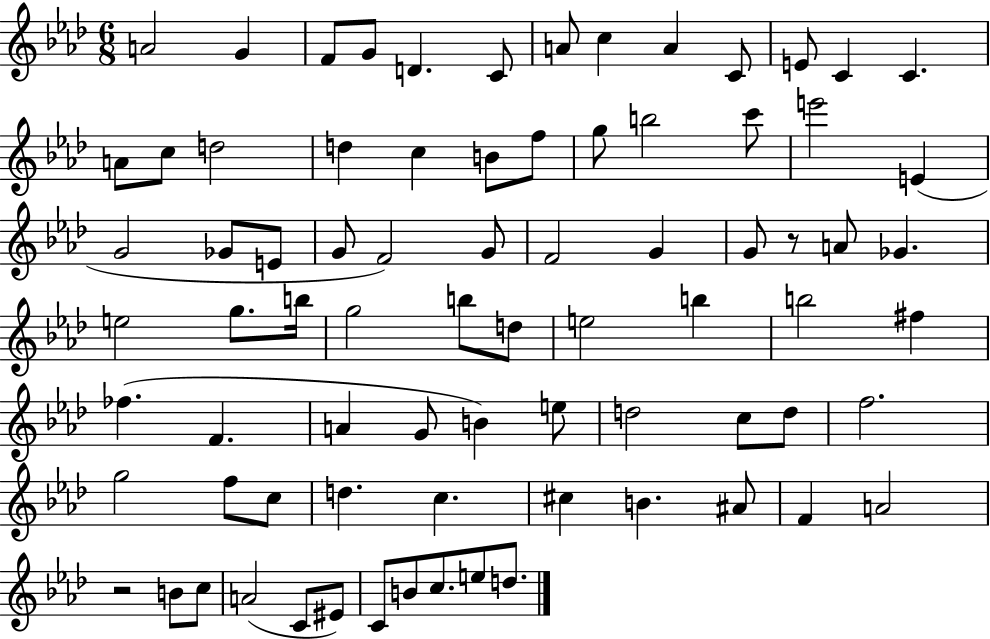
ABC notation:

X:1
T:
M:6/8
L:1/8
K:Ab
=A4 G2 | F G =D3 C | =A c2 =A2 C | =E C2 C3 |
=A c =d4 | =d2 c2 =B f | g =b4 c' | =e'4 (=E2 |
G4 _G =E | G F4) G | F4 G2 | G z =A _G3 |
=e4 g3/2 =b/2 | g4 =b =d | =e4 =b2 | =b4 ^f2 |
(_f3 =F3 | =A2 G =B2) =e | =d4 c =d | f6 |
g4 f c | =d3 c3 | ^c2 =B3 ^A | F2 =A4 |
z4 =B c | (=A4 C ^E) | C =B c3/2 =e =d3/2 |]